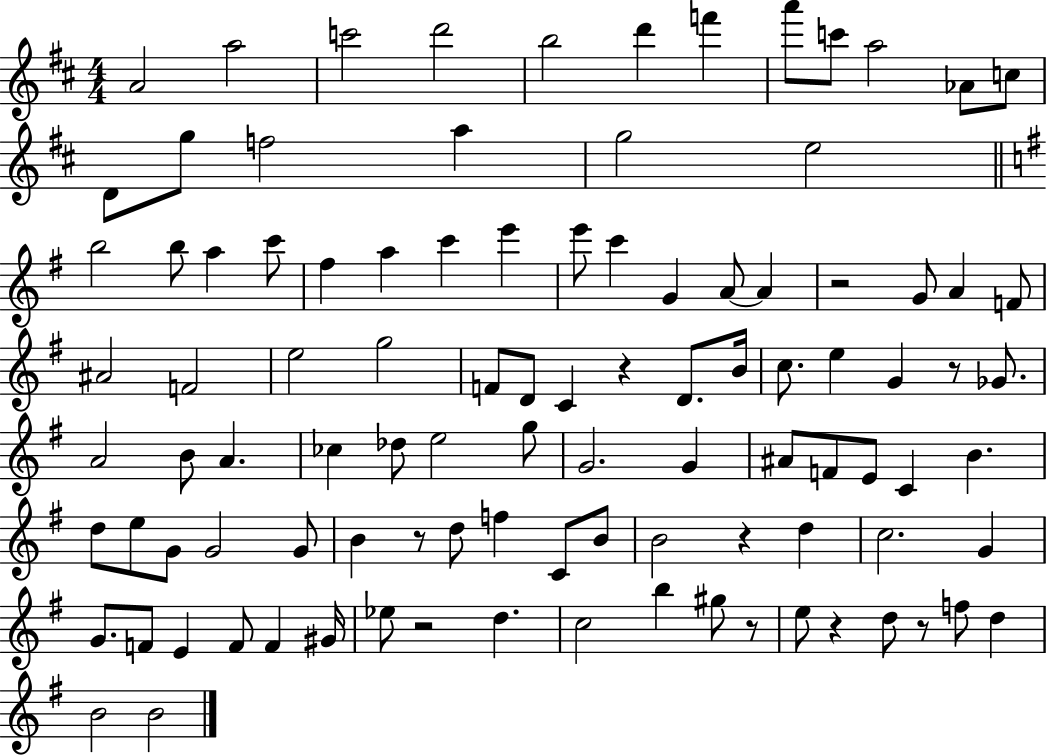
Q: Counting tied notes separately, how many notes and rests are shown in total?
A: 101